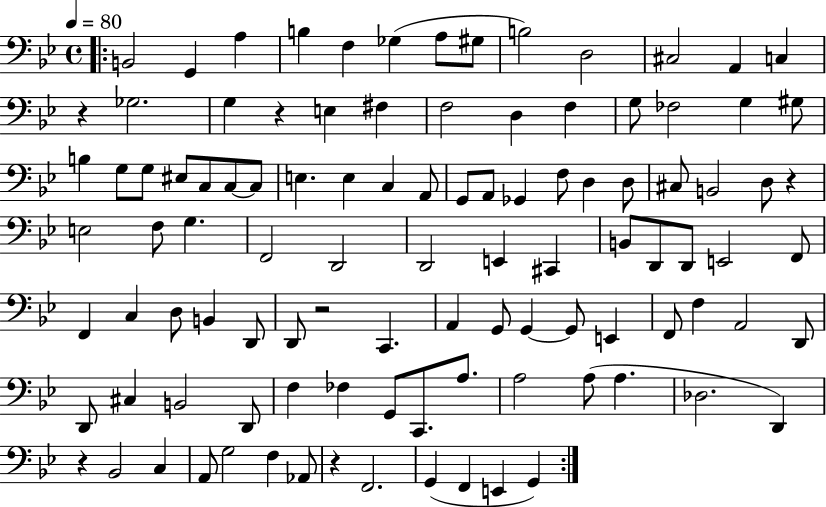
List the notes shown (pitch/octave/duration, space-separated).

B2/h G2/q A3/q B3/q F3/q Gb3/q A3/e G#3/e B3/h D3/h C#3/h A2/q C3/q R/q Gb3/h. G3/q R/q E3/q F#3/q F3/h D3/q F3/q G3/e Fb3/h G3/q G#3/e B3/q G3/e G3/e E#3/e C3/e C3/e C3/e E3/q. E3/q C3/q A2/e G2/e A2/e Gb2/q F3/e D3/q D3/e C#3/e B2/h D3/e R/q E3/h F3/e G3/q. F2/h D2/h D2/h E2/q C#2/q B2/e D2/e D2/e E2/h F2/e F2/q C3/q D3/e B2/q D2/e D2/e R/h C2/q. A2/q G2/e G2/q G2/e E2/q F2/e F3/q A2/h D2/e D2/e C#3/q B2/h D2/e F3/q Fb3/q G2/e C2/e. A3/e. A3/h A3/e A3/q. Db3/h. D2/q R/q Bb2/h C3/q A2/e G3/h F3/q Ab2/e R/q F2/h. G2/q F2/q E2/q G2/q